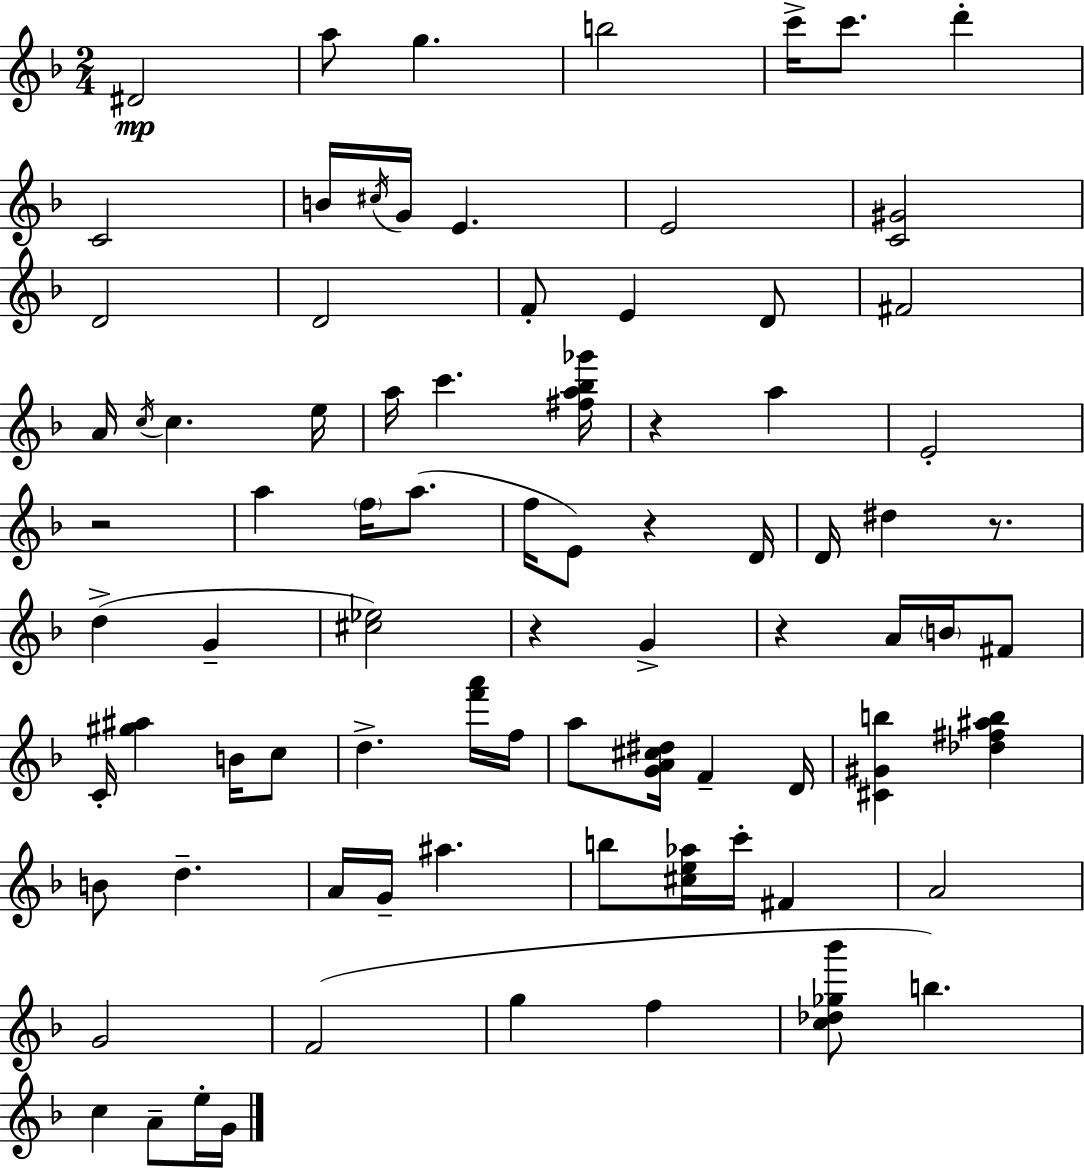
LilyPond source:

{
  \clef treble
  \numericTimeSignature
  \time 2/4
  \key f \major
  dis'2\mp | a''8 g''4. | b''2 | c'''16-> c'''8. d'''4-. | \break c'2 | b'16 \acciaccatura { cis''16 } g'16 e'4. | e'2 | <c' gis'>2 | \break d'2 | d'2 | f'8-. e'4 d'8 | fis'2 | \break a'16 \acciaccatura { c''16 } c''4. e''16 | a''16 c'''4. <fis'' a'' bes'' ges'''>16 | r4 a''4 | e'2-. | \break r2 | a''4 \parenthesize f''16 a''8.( | f''16 e'8) r4 d'16 | d'16 dis''4 r8. | \break d''4->( g'4-- | <cis'' ees''>2) | r4 g'4-> | r4 a'16 \parenthesize b'16 fis'8 | \break c'16-. <gis'' ais''>4 b'16 c''8 | d''4.-> <f''' a'''>16 f''16 | a''8 <g' a' cis'' dis''>16 f'4-- d'16 | <cis' gis' b''>4 <des'' fis'' ais'' b''>4 | \break b'8 d''4.-- | a'16 g'16-- ais''4. | b''8 <cis'' e'' aes''>16 c'''16-. fis'4 | a'2 | \break g'2 | f'2( | g''4 f''4 | <c'' des'' ges'' bes'''>8 b''4.) | \break c''4 a'8-- e''16-. g'16 | \bar "|."
}